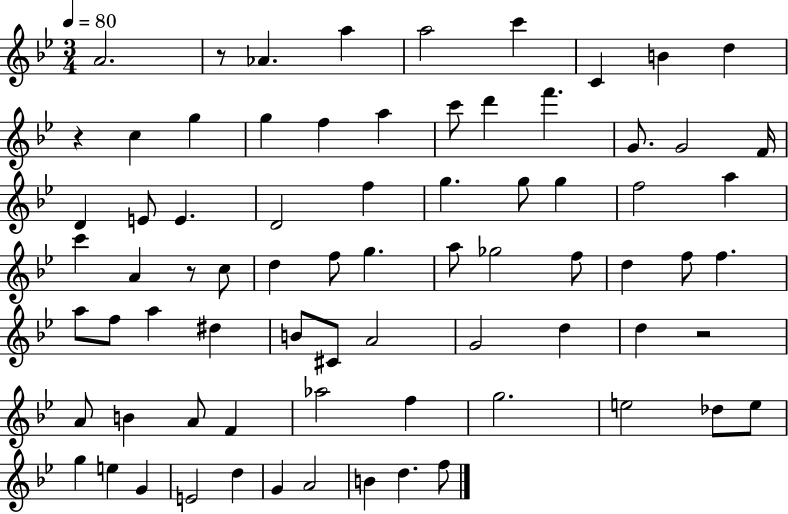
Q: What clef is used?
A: treble